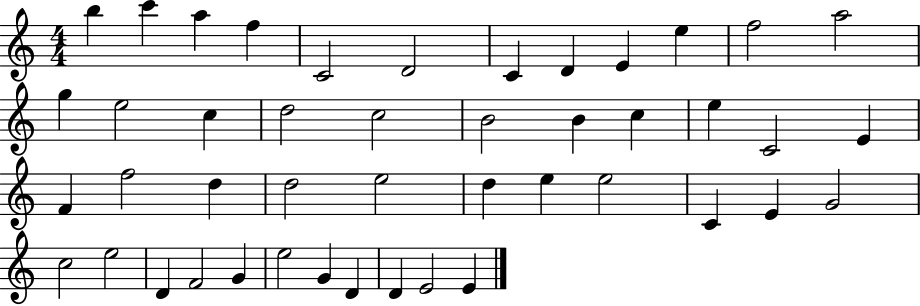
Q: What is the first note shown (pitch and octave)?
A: B5